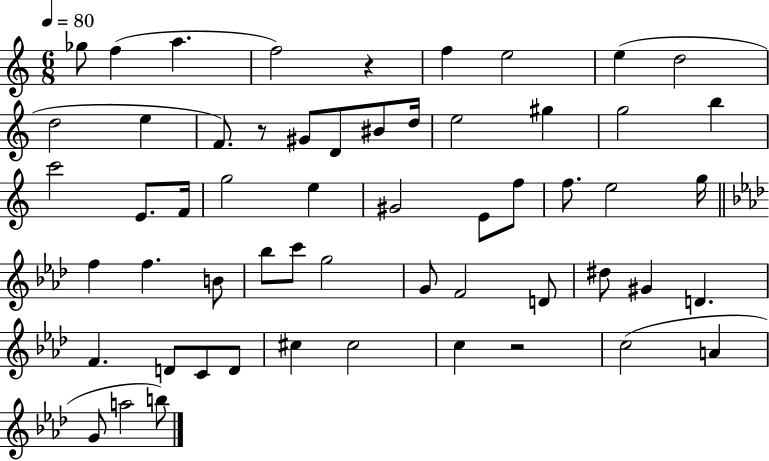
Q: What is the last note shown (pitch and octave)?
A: B5